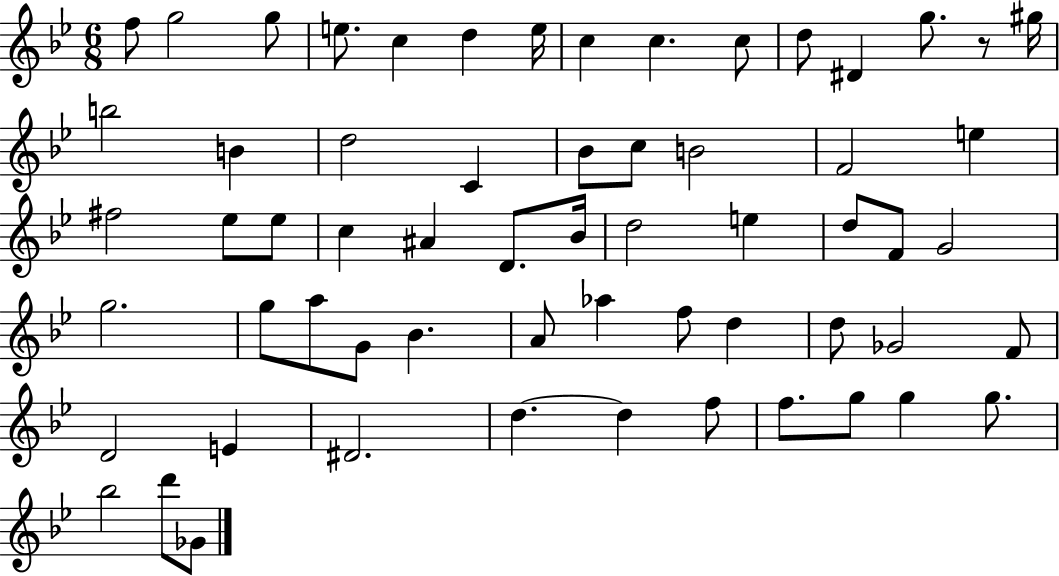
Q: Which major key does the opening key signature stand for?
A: Bb major